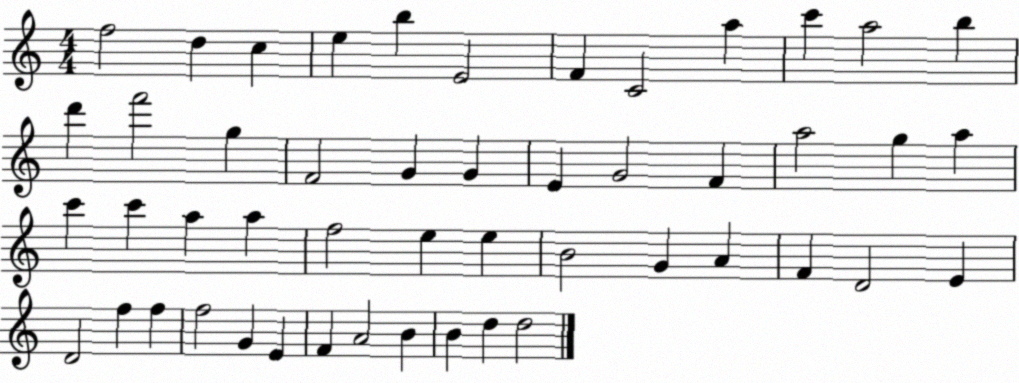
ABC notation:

X:1
T:
M:4/4
L:1/8
K:C
f4 d2 c2 | e2 b2 E4 | F2 C4 a2 | c'2 a4 b2 |
d'2 f'4 g2 | F4 G2 G2 | E2 G4 F2 | a4 g2 a2 |
c'2 c'2 a2 a2 | f4 e2 e2 | B4 G2 A2 | F2 D4 E2 |
D4 f2 f2 | f4 G2 E2 | F2 A4 B2 | B2 d2 d4 |]